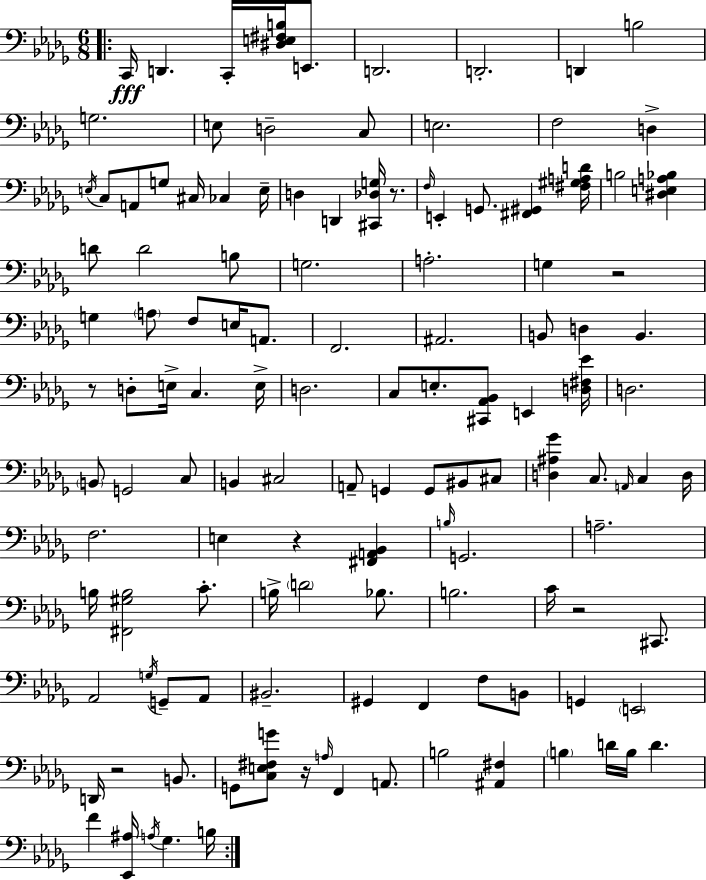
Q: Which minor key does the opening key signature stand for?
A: Bb minor